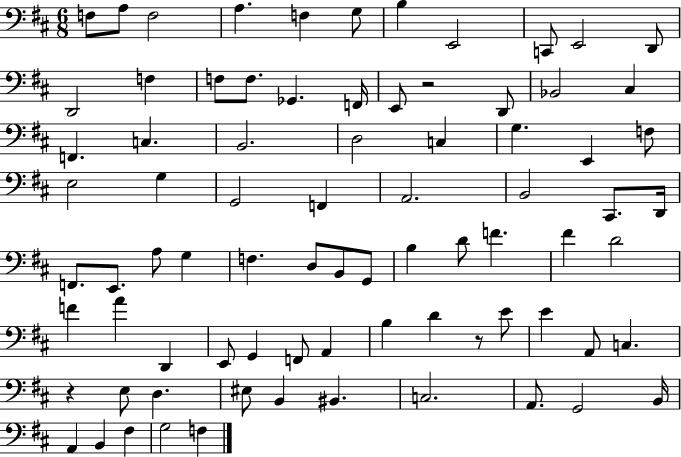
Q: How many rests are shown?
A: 3